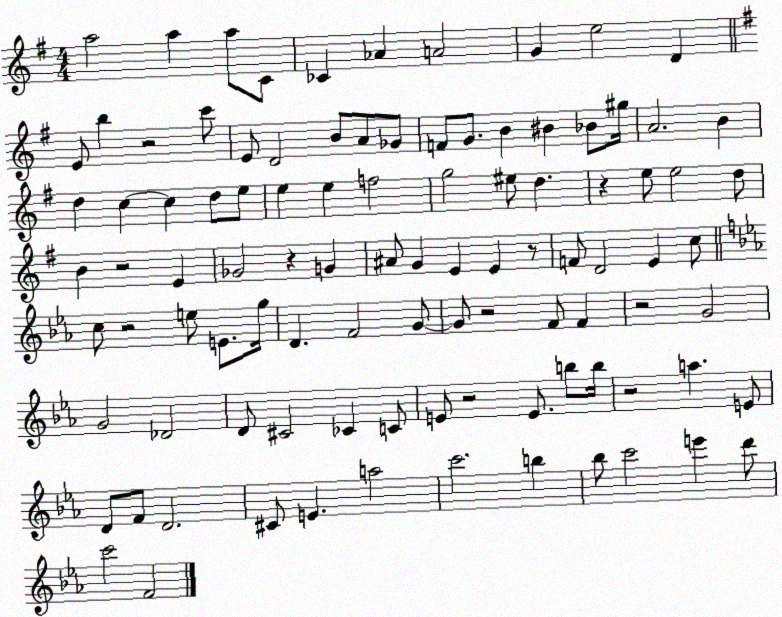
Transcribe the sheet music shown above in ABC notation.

X:1
T:
M:4/4
L:1/8
K:G
a4 a2 a C | _C2 _A2 =A4 | G2 e4 D2 ||
K:G
E b2 z4 c' | E D4 B A _G | =F G3/2 B2 ^B2 _B ^g/2 | A6 B2 |
d2 c2- c2 d e | e2 e2 =f4 | g4 ^e d3 | z2 e e4 d |
B2 z4 E2 | _G4 z2 =G2 | ^A G2 E2 E2 z | =F D4 E2 c ||
K:Cm
c z4 =e =E3/2 g/2 | D3 F4 G- | G z4 F F2 | z4 G4 |
G4 _D4 | D ^C4 _C2 =C | =E z4 =E3/2 =b =b/2 | z4 =a3 =E |
D F D6 | ^C =E3 =a4 | c'6 =b2 | b c'4 =e'2 d' |
c'4 F4 |]